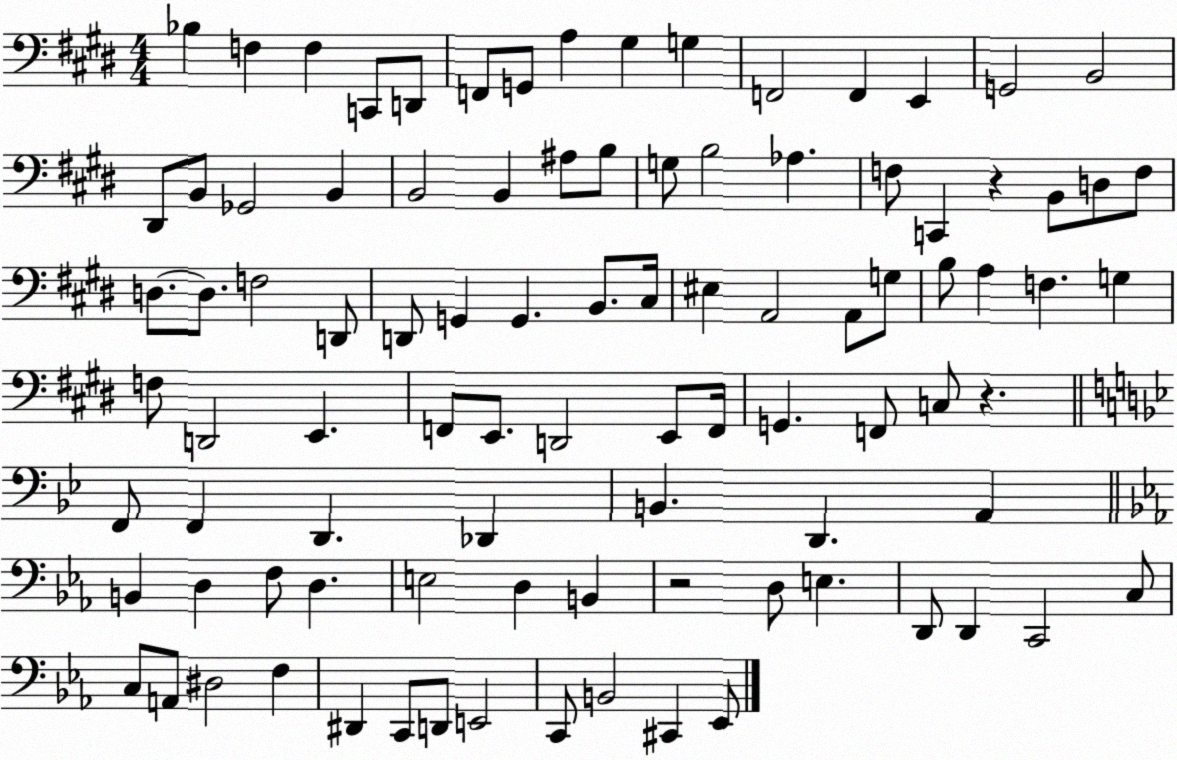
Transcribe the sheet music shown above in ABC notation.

X:1
T:
M:4/4
L:1/8
K:E clef=bass
_B,2 =F,2 =F,2 =C,, =D,, | =F,, =G,, A,2 ^G,2 =G,2 | =F,,4 =F,,2 E,,2 | =G,,4 B,,4 |
D,, B,, _G,,4 B,,2 | B,,4 B,,2 ^A, B, | =G, B,4 _A,3 | =F, =C,,2 z2 B,, =D, =F, |
=D,3/2- =D,3/2 =F,4 =D,, | =D,, =G,,2 =G,,3 B,,3/2 C,/2 | ^E,2 A,,4 A,, =G, | B, A,2 =F,3 =G,2 |
=F, =D,,4 E,,3 | =F,, E,,3/2 =D,,4 E,, =F,,/2 | =G,,3 =F,, =C, z3 ||
K:Bb clef=bass
F,, F,,2 D,,3 _D,,2 | =B,,3 D,,3 A,,2 ||
K:Cm clef=bass
=B,,2 D,2 F, D,3 | =E,4 D,2 =B,,2 | z4 D, =E,3 | D,, D,,2 C,,4 C, |
C, =A,, ^D,4 F,2 | ^D,,2 C,, =D,, =E,,4 | C,, =B,,4 ^C,,2 E,, |]